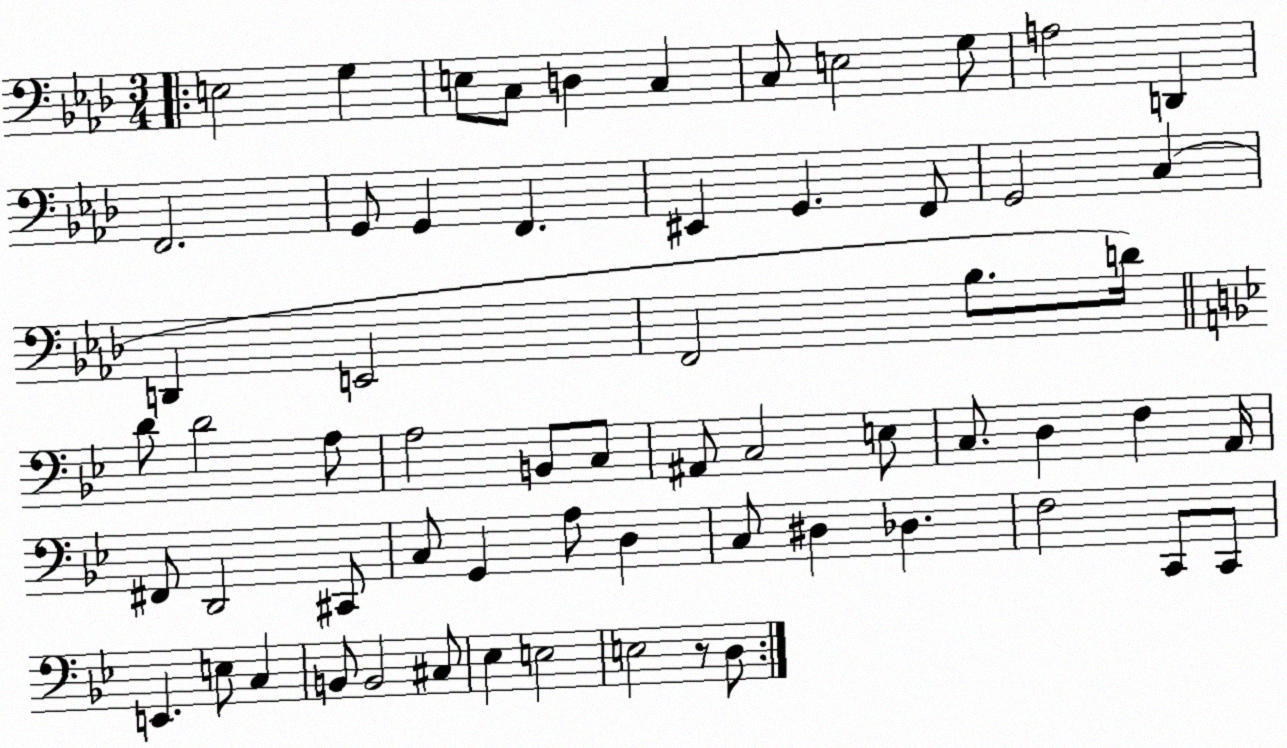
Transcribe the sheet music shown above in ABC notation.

X:1
T:
M:3/4
L:1/8
K:Ab clef=bass
|: =E,4 G,2 | =E, C, =D,2 C,2 | C, =E,4 G, | =A,4 =D,,2 |
F,,6 | G,, G,,2 F,,3 | ^E,,2 G,,3 F,, | G,,4 (C,2 |
=D,,2 =E,,4 | F,,4 B,3/2 =D/2) ||
K:Bb clef=bass
D D4 A, | A,4 =B,, C, | ^A,, C,4 =E, | C,3/2 D,2 F,2 A,,/2 |
^F,, D,,4 ^C,, | C, G,,2 A, D,2 | C, ^D,2 _D,3 | F,4 C,, C,, |
=E,,3 =E, C,2 | =B,, =B,,4 ^C, | E,2 =E,4 | =E,4 z D, :|